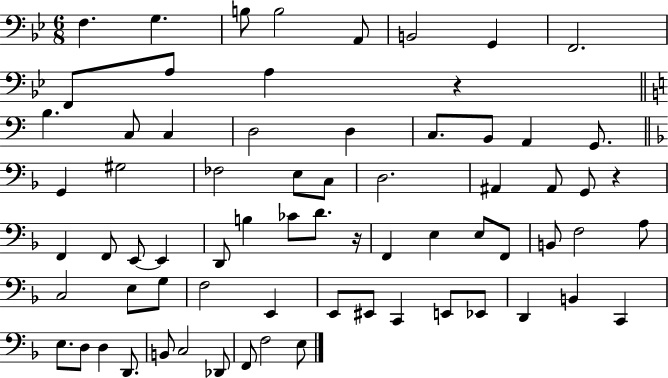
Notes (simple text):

F3/q. G3/q. B3/e B3/h A2/e B2/h G2/q F2/h. F2/e A3/e A3/q R/q B3/q. C3/e C3/q D3/h D3/q C3/e. B2/e A2/q G2/e. G2/q G#3/h Fb3/h E3/e C3/e D3/h. A#2/q A#2/e G2/e R/q F2/q F2/e E2/e E2/q D2/e B3/q Cb4/e D4/e. R/s F2/q E3/q E3/e F2/e B2/e F3/h A3/e C3/h E3/e G3/e F3/h E2/q E2/e E#2/e C2/q E2/e Eb2/e D2/q B2/q C2/q E3/e. D3/e D3/q D2/e. B2/e C3/h Db2/e F2/e F3/h E3/e